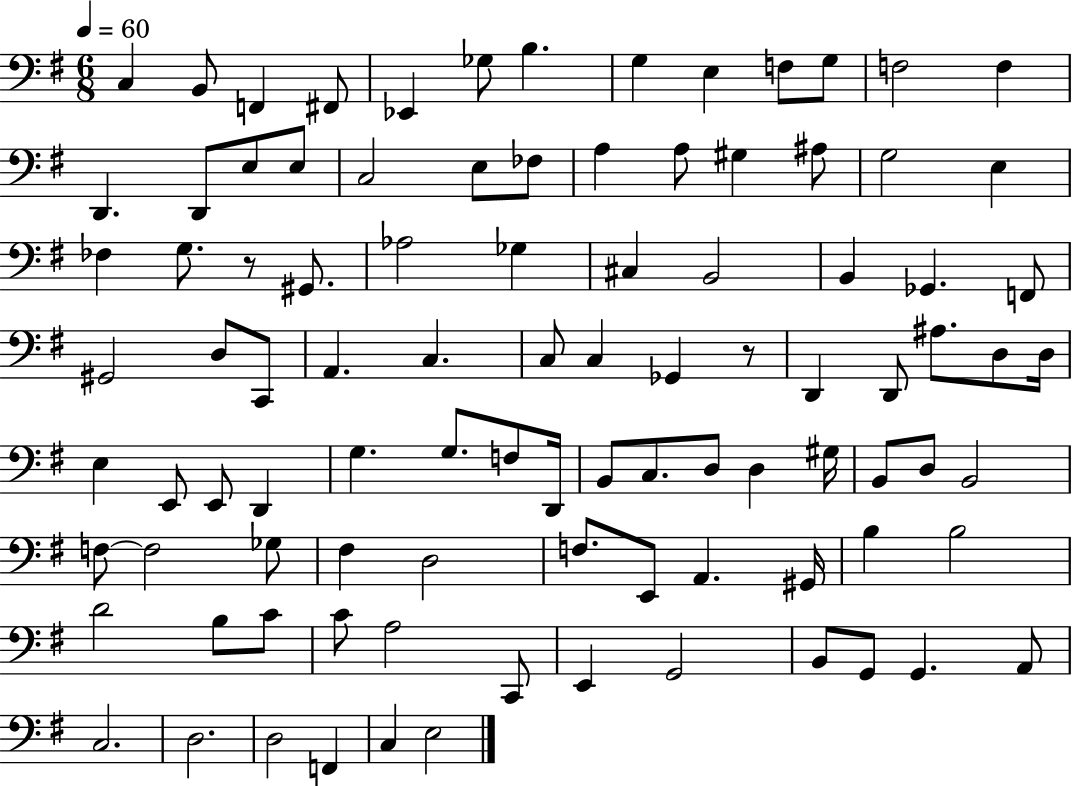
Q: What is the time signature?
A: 6/8